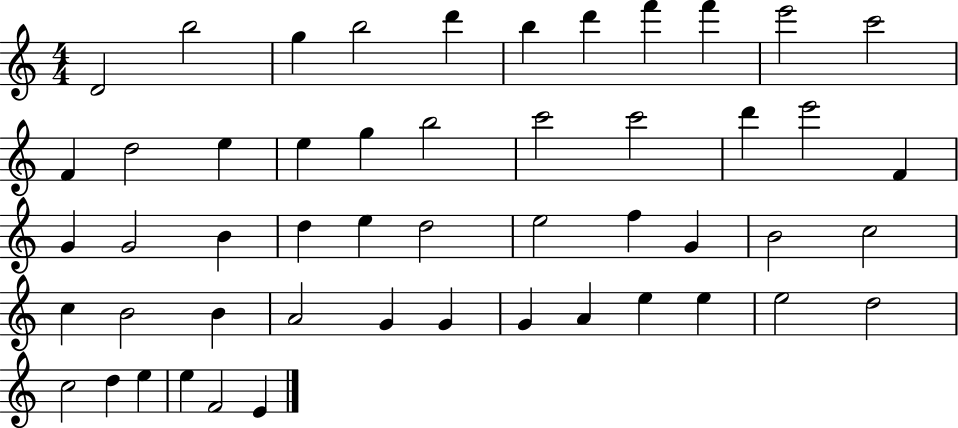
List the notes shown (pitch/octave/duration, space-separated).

D4/h B5/h G5/q B5/h D6/q B5/q D6/q F6/q F6/q E6/h C6/h F4/q D5/h E5/q E5/q G5/q B5/h C6/h C6/h D6/q E6/h F4/q G4/q G4/h B4/q D5/q E5/q D5/h E5/h F5/q G4/q B4/h C5/h C5/q B4/h B4/q A4/h G4/q G4/q G4/q A4/q E5/q E5/q E5/h D5/h C5/h D5/q E5/q E5/q F4/h E4/q